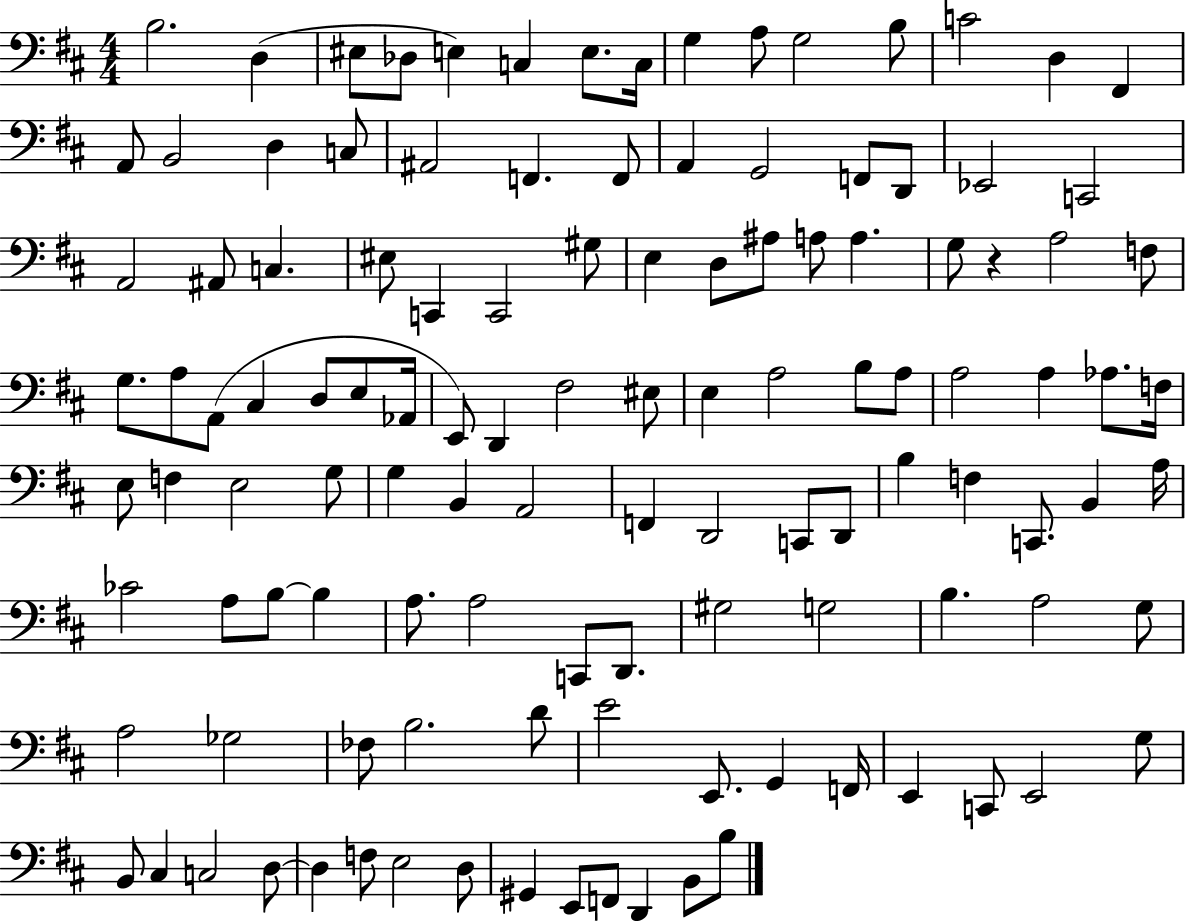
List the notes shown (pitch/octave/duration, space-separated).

B3/h. D3/q E#3/e Db3/e E3/q C3/q E3/e. C3/s G3/q A3/e G3/h B3/e C4/h D3/q F#2/q A2/e B2/h D3/q C3/e A#2/h F2/q. F2/e A2/q G2/h F2/e D2/e Eb2/h C2/h A2/h A#2/e C3/q. E#3/e C2/q C2/h G#3/e E3/q D3/e A#3/e A3/e A3/q. G3/e R/q A3/h F3/e G3/e. A3/e A2/e C#3/q D3/e E3/e Ab2/s E2/e D2/q F#3/h E#3/e E3/q A3/h B3/e A3/e A3/h A3/q Ab3/e. F3/s E3/e F3/q E3/h G3/e G3/q B2/q A2/h F2/q D2/h C2/e D2/e B3/q F3/q C2/e. B2/q A3/s Cb4/h A3/e B3/e B3/q A3/e. A3/h C2/e D2/e. G#3/h G3/h B3/q. A3/h G3/e A3/h Gb3/h Fb3/e B3/h. D4/e E4/h E2/e. G2/q F2/s E2/q C2/e E2/h G3/e B2/e C#3/q C3/h D3/e D3/q F3/e E3/h D3/e G#2/q E2/e F2/e D2/q B2/e B3/e